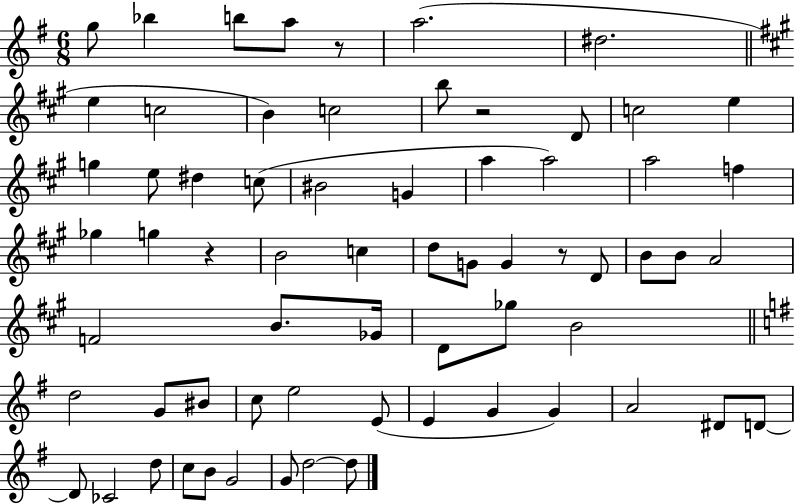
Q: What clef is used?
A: treble